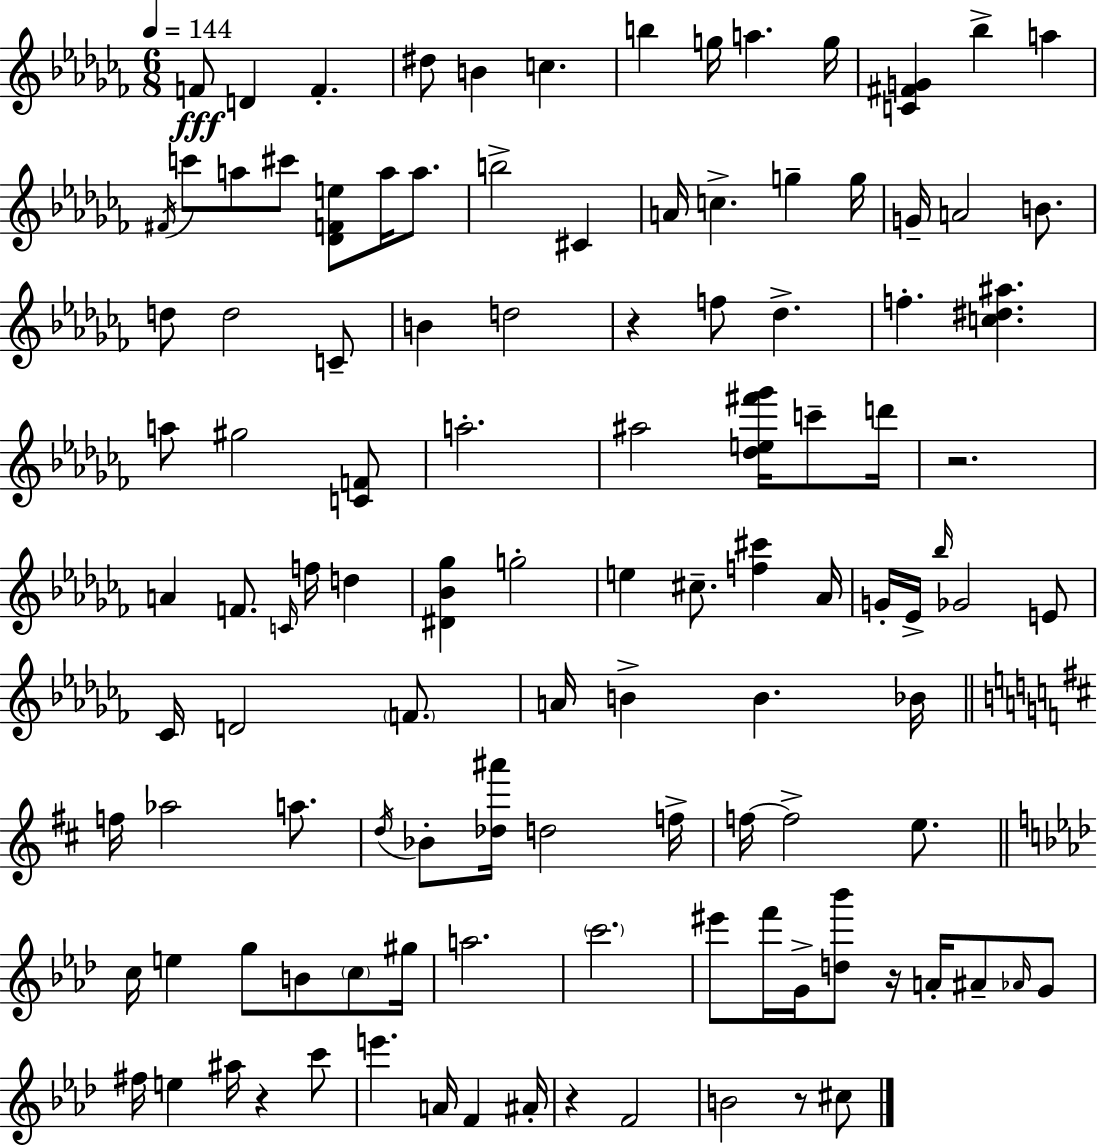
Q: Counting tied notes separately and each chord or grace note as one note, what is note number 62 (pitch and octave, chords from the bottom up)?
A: E4